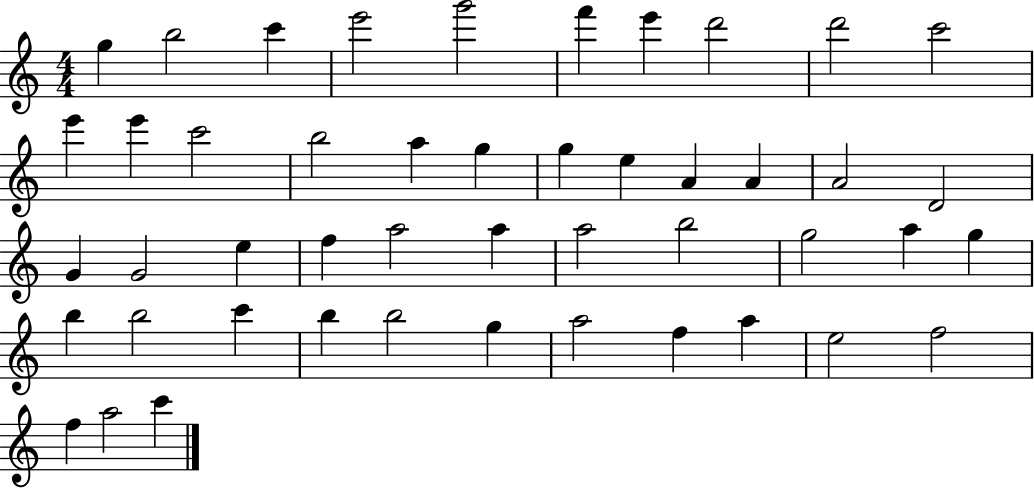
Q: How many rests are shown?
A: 0